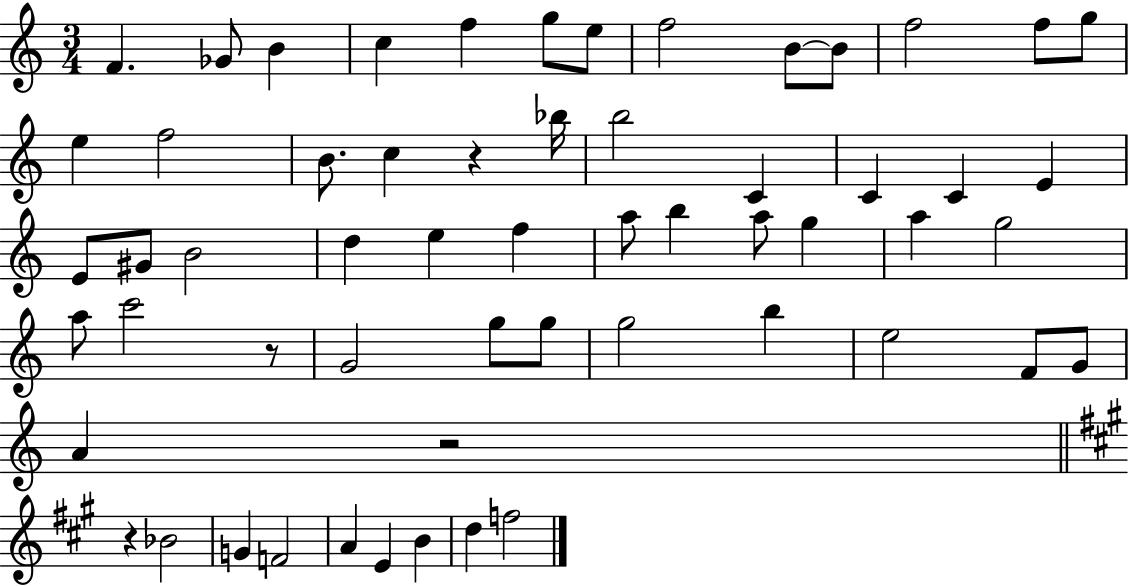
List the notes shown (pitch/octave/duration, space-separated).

F4/q. Gb4/e B4/q C5/q F5/q G5/e E5/e F5/h B4/e B4/e F5/h F5/e G5/e E5/q F5/h B4/e. C5/q R/q Bb5/s B5/h C4/q C4/q C4/q E4/q E4/e G#4/e B4/h D5/q E5/q F5/q A5/e B5/q A5/e G5/q A5/q G5/h A5/e C6/h R/e G4/h G5/e G5/e G5/h B5/q E5/h F4/e G4/e A4/q R/h R/q Bb4/h G4/q F4/h A4/q E4/q B4/q D5/q F5/h